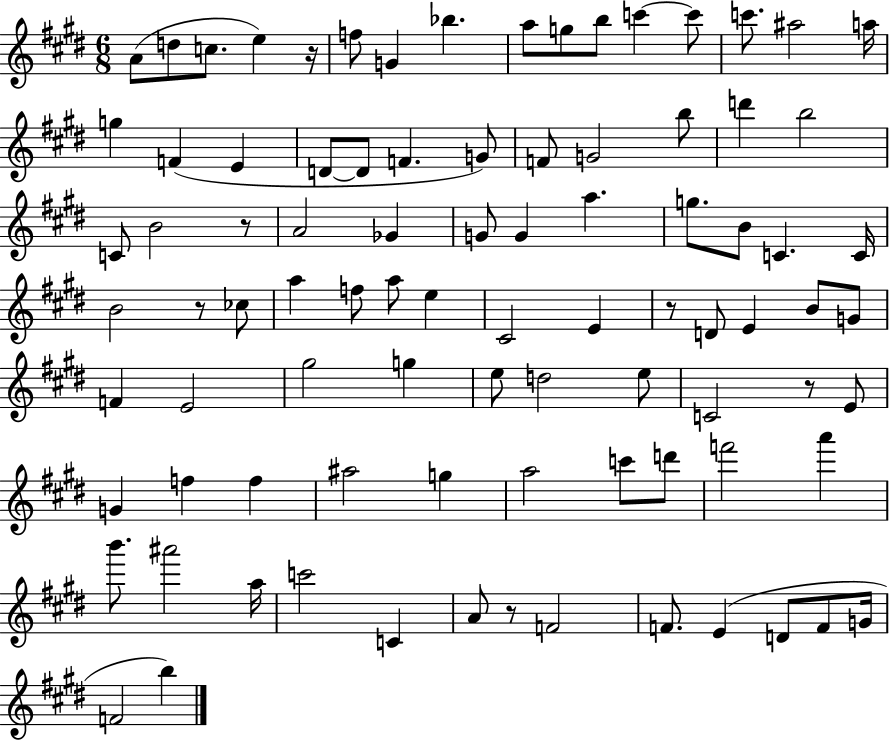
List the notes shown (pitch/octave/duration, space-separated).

A4/e D5/e C5/e. E5/q R/s F5/e G4/q Bb5/q. A5/e G5/e B5/e C6/q C6/e C6/e. A#5/h A5/s G5/q F4/q E4/q D4/e D4/e F4/q. G4/e F4/e G4/h B5/e D6/q B5/h C4/e B4/h R/e A4/h Gb4/q G4/e G4/q A5/q. G5/e. B4/e C4/q. C4/s B4/h R/e Cb5/e A5/q F5/e A5/e E5/q C#4/h E4/q R/e D4/e E4/q B4/e G4/e F4/q E4/h G#5/h G5/q E5/e D5/h E5/e C4/h R/e E4/e G4/q F5/q F5/q A#5/h G5/q A5/h C6/e D6/e F6/h A6/q B6/e. A#6/h A5/s C6/h C4/q A4/e R/e F4/h F4/e. E4/q D4/e F4/e G4/s F4/h B5/q